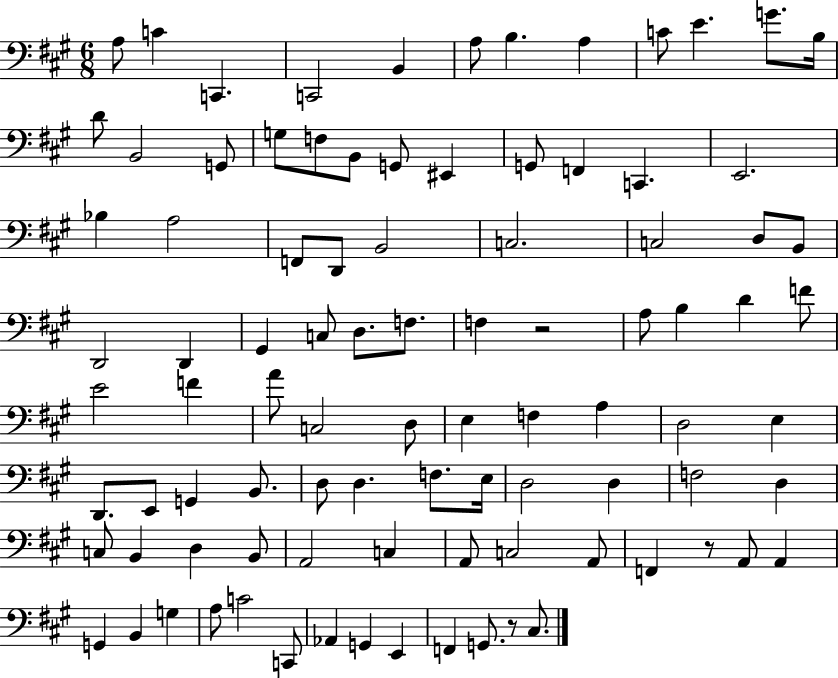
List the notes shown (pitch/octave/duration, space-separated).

A3/e C4/q C2/q. C2/h B2/q A3/e B3/q. A3/q C4/e E4/q. G4/e. B3/s D4/e B2/h G2/e G3/e F3/e B2/e G2/e E#2/q G2/e F2/q C2/q. E2/h. Bb3/q A3/h F2/e D2/e B2/h C3/h. C3/h D3/e B2/e D2/h D2/q G#2/q C3/e D3/e. F3/e. F3/q R/h A3/e B3/q D4/q F4/e E4/h F4/q A4/e C3/h D3/e E3/q F3/q A3/q D3/h E3/q D2/e. E2/e G2/q B2/e. D3/e D3/q. F3/e. E3/s D3/h D3/q F3/h D3/q C3/e B2/q D3/q B2/e A2/h C3/q A2/e C3/h A2/e F2/q R/e A2/e A2/q G2/q B2/q G3/q A3/e C4/h C2/e Ab2/q G2/q E2/q F2/q G2/e. R/e C#3/e.